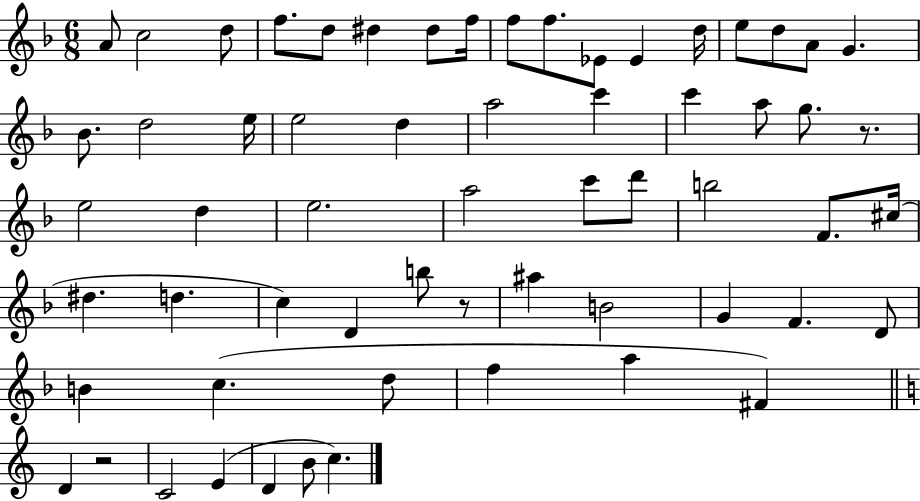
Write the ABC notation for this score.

X:1
T:
M:6/8
L:1/8
K:F
A c4 d | f3/2 d ^d2 ^d f/2 | f f3/2 _E _E2 d/2 | e d A G3 |
B3/2 d4 e/2 | e4 d2 | a4 c'2 | c'2 a g3/2 z3/2 |
e4 d2 | e6 | a4 c' d' | =b4 F3/2 (^c/2 |
^d3 =d3 | c2) D2 =b z | ^a2 =B4 | G2 F3 D |
=B2 (c3 d | f2 a2 ^F2) ||
K:C
D2 z4 | C4 (E2 | D2 B c3) |]